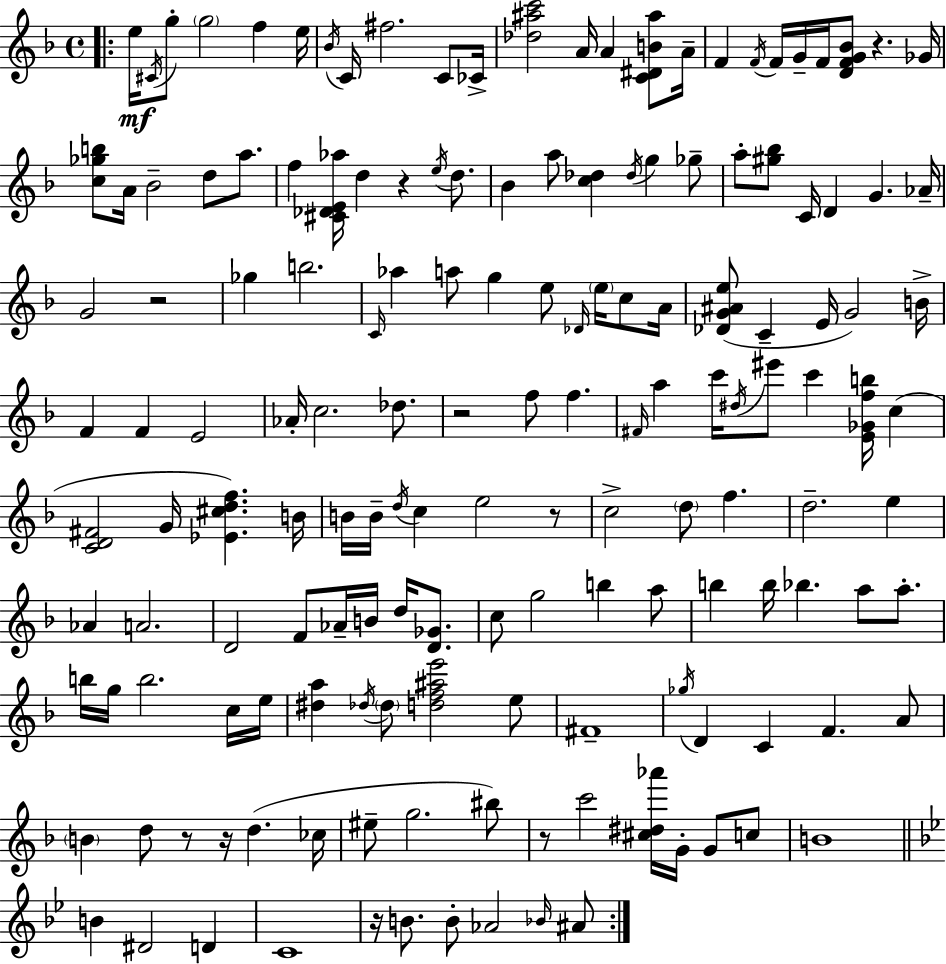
E5/s {C#4/s} G5/e G5/h F5/q E5/s {Bb4/s} C4/s F#5/h. C4/e Cb4/s [Db5,A#5,C6]/h A4/s A4/q [C4,D#4,B4,A#5]/e A4/s F4/q {F4/s} F4/s G4/s F4/s [D4,F4,G4,Bb4]/e R/q. Gb4/s [C5,Gb5,B5]/e A4/s Bb4/h D5/e A5/e. F5/q [C#4,Db4,E4,Ab5]/s D5/q R/q {E5/s} D5/e. Bb4/q A5/e [C5,Db5]/q {Db5/s} G5/q Gb5/e A5/e [G#5,Bb5]/e C4/s D4/q G4/q. Ab4/s G4/h R/h Gb5/q B5/h. {C4/s} Ab5/q A5/e G5/q E5/e {Db4/s} E5/s C5/e A4/s [Db4,G4,A#4,E5]/e C4/q E4/s G4/h B4/s F4/q F4/q E4/h Ab4/s C5/h. Db5/e. R/h F5/e F5/q. {F#4/s} A5/q C6/s {D#5/s} E#6/e C6/q [E4,Gb4,F5,B5]/s C5/q [C4,D4,F#4]/h G4/s [Eb4,C#5,D5,F5]/q. B4/s B4/s B4/s {D5/s} C5/q E5/h R/e C5/h D5/e F5/q. D5/h. E5/q Ab4/q A4/h. D4/h F4/e Ab4/s B4/s D5/s [D4,Gb4]/e. C5/e G5/h B5/q A5/e B5/q B5/s Bb5/q. A5/e A5/e. B5/s G5/s B5/h. C5/s E5/s [D#5,A5]/q {Db5/s} Db5/e [D5,F5,A#5,E6]/h E5/e F#4/w {Gb5/s} D4/q C4/q F4/q. A4/e B4/q D5/e R/e R/s D5/q. Cb5/s E#5/e G5/h. B#5/e R/e C6/h [C#5,D#5,Ab6]/s G4/s G4/e C5/e B4/w B4/q D#4/h D4/q C4/w R/s B4/e. B4/e Ab4/h {Bb4/s} A#4/e